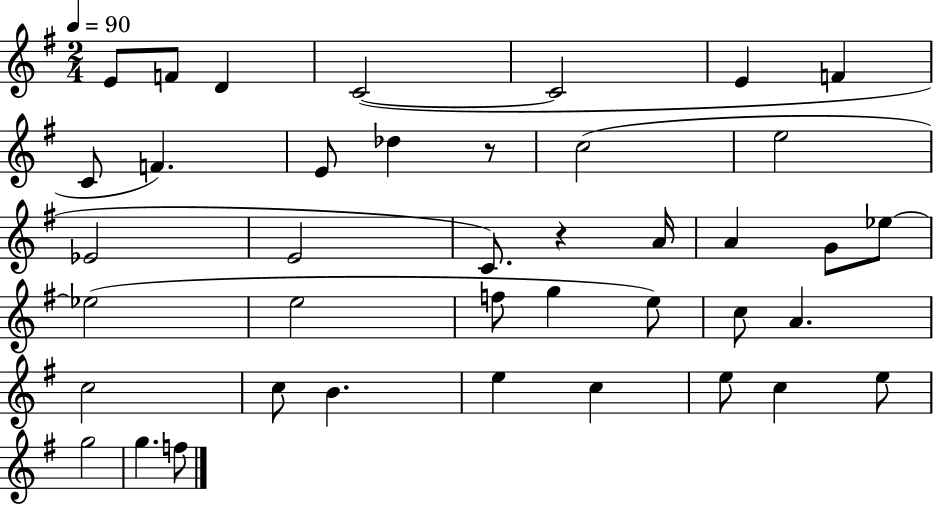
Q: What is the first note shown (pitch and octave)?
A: E4